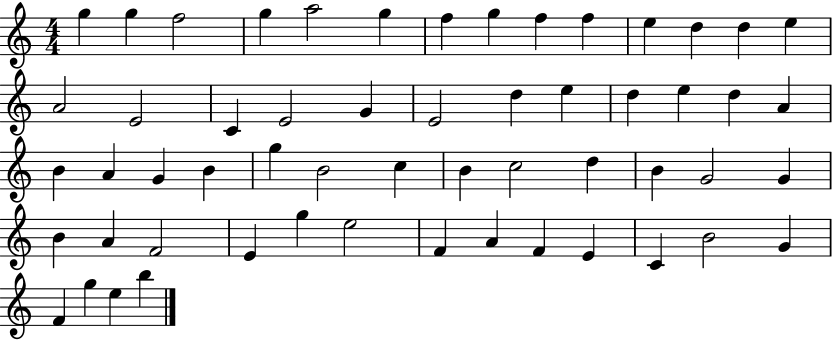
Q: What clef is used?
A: treble